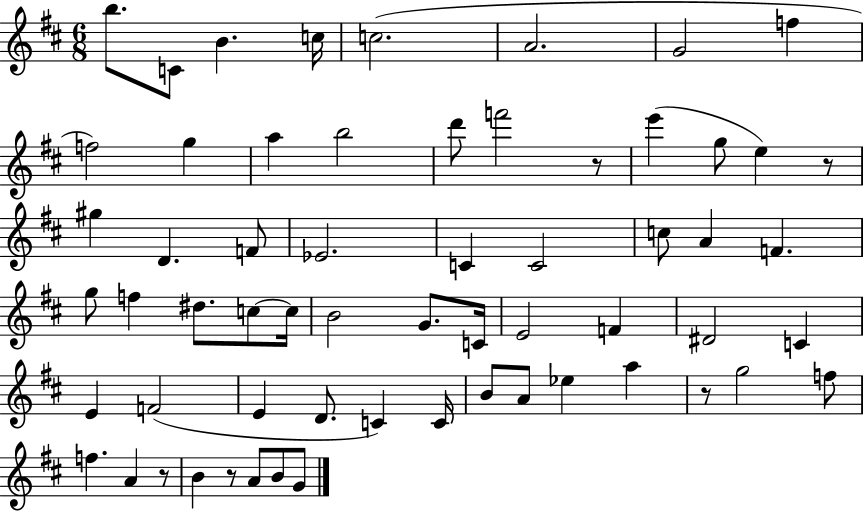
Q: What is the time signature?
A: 6/8